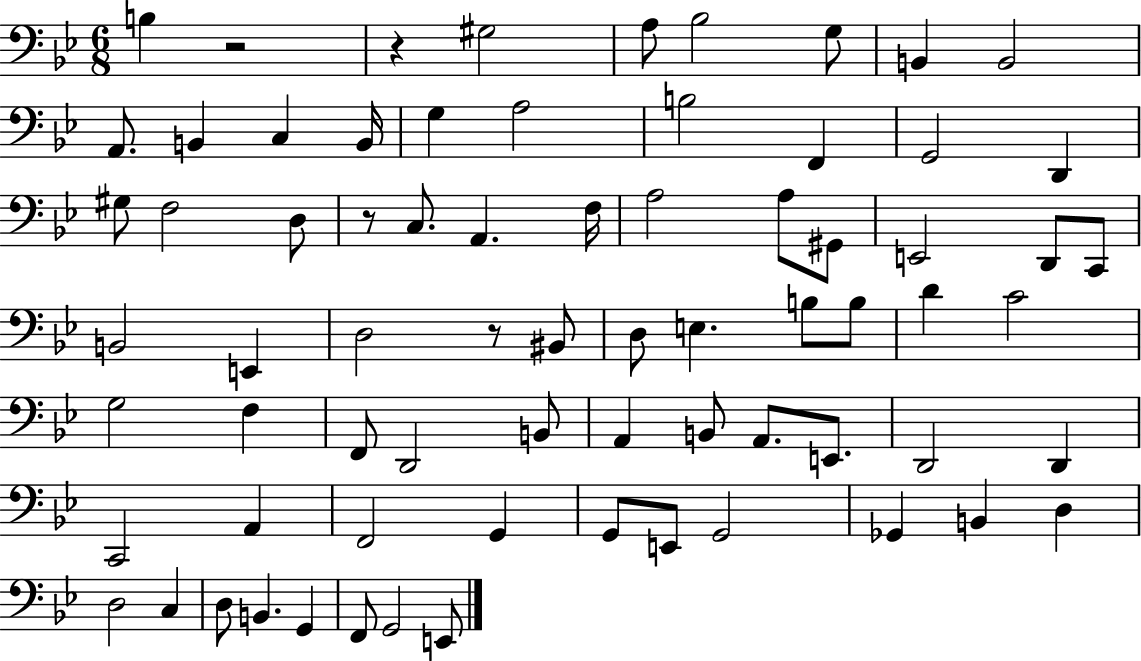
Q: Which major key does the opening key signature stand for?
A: Bb major